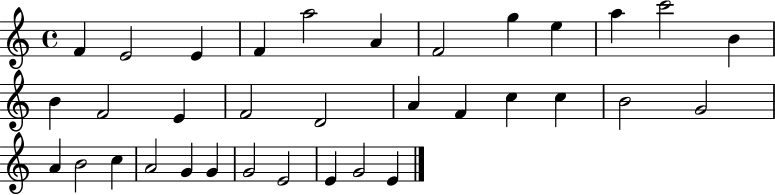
{
  \clef treble
  \time 4/4
  \defaultTimeSignature
  \key c \major
  f'4 e'2 e'4 | f'4 a''2 a'4 | f'2 g''4 e''4 | a''4 c'''2 b'4 | \break b'4 f'2 e'4 | f'2 d'2 | a'4 f'4 c''4 c''4 | b'2 g'2 | \break a'4 b'2 c''4 | a'2 g'4 g'4 | g'2 e'2 | e'4 g'2 e'4 | \break \bar "|."
}